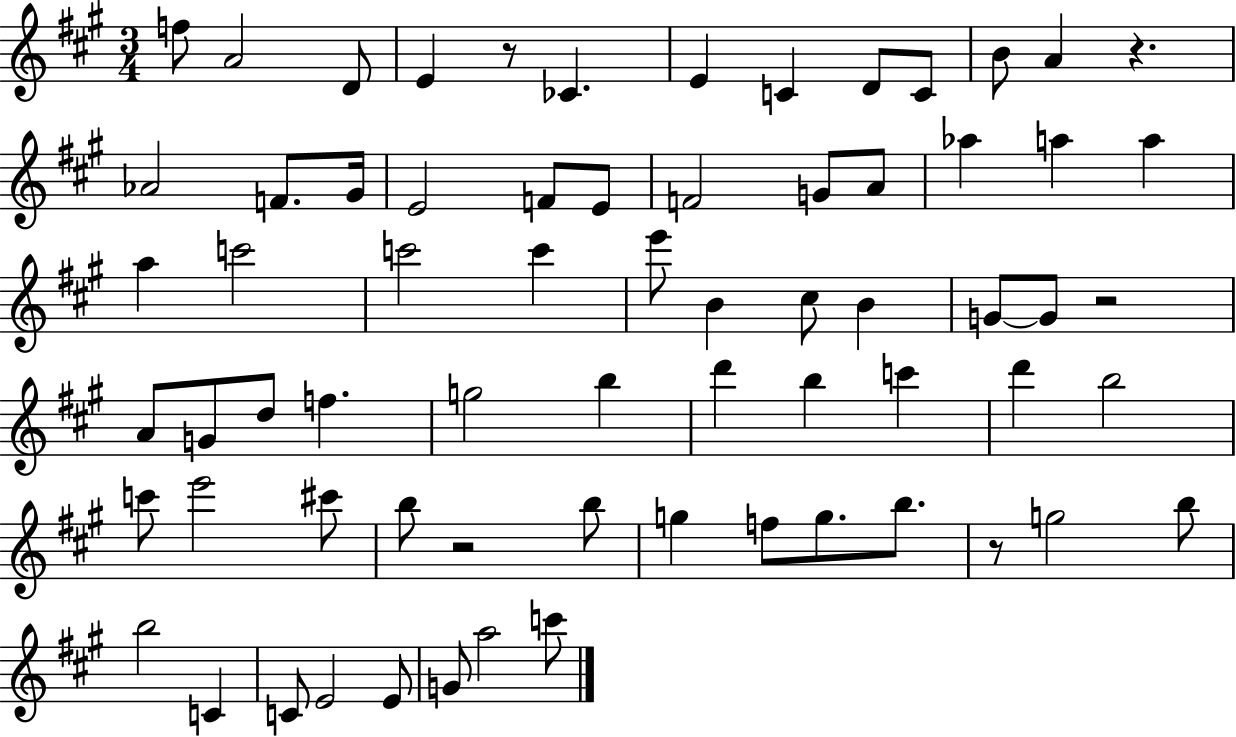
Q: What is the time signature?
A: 3/4